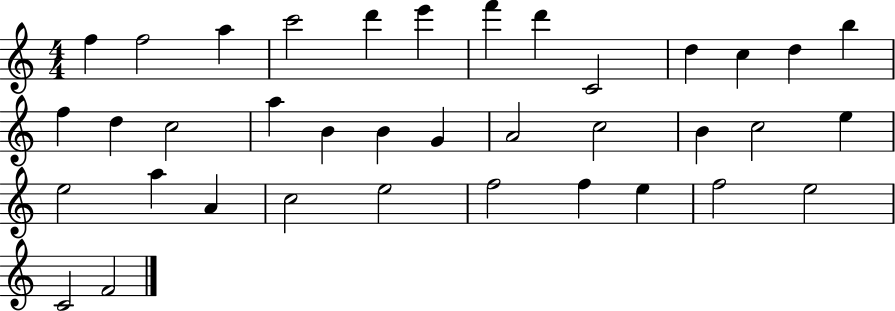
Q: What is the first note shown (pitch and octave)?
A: F5